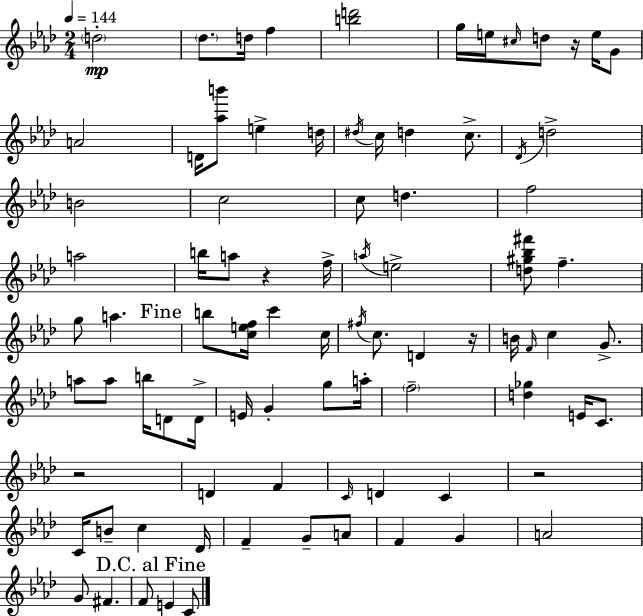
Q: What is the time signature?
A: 2/4